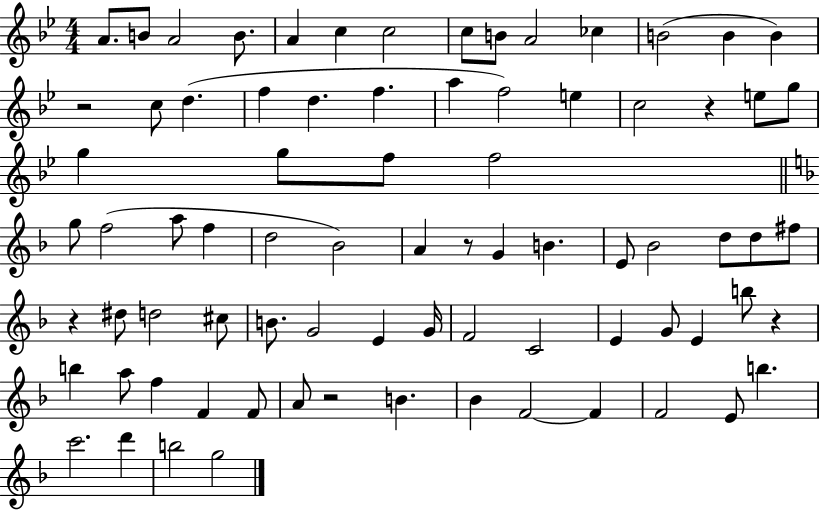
A4/e. B4/e A4/h B4/e. A4/q C5/q C5/h C5/e B4/e A4/h Cb5/q B4/h B4/q B4/q R/h C5/e D5/q. F5/q D5/q. F5/q. A5/q F5/h E5/q C5/h R/q E5/e G5/e G5/q G5/e F5/e F5/h G5/e F5/h A5/e F5/q D5/h Bb4/h A4/q R/e G4/q B4/q. E4/e Bb4/h D5/e D5/e F#5/e R/q D#5/e D5/h C#5/e B4/e. G4/h E4/q G4/s F4/h C4/h E4/q G4/e E4/q B5/e R/q B5/q A5/e F5/q F4/q F4/e A4/e R/h B4/q. Bb4/q F4/h F4/q F4/h E4/e B5/q. C6/h. D6/q B5/h G5/h